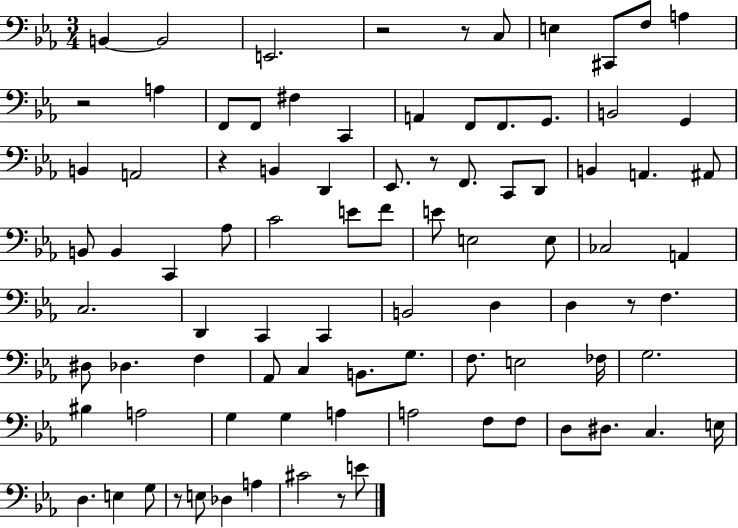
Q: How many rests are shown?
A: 8